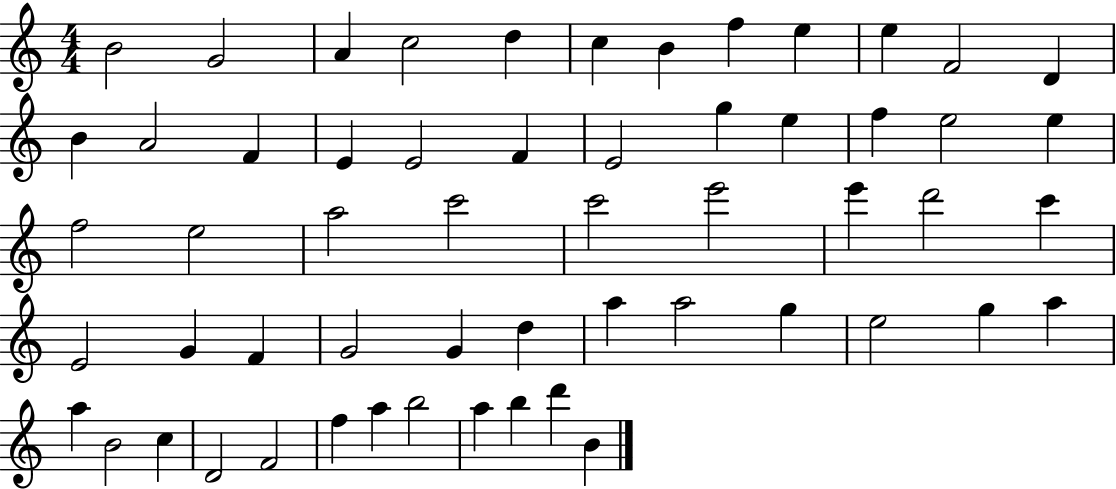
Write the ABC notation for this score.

X:1
T:
M:4/4
L:1/8
K:C
B4 G4 | A2 c4 d2 | c2 B2 f2 e2 | e2 F4 D2 |
B2 A4 F2 | E2 E4 F2 | E4 g2 e2 | f2 e4 e2 |
f4 e4 | a4 c'4 | c'4 e'4 | e'2 d'4 c'2 |
E4 G2 F2 | G4 G2 d2 | a2 a4 g2 | e4 g2 a2 |
a2 B4 c2 | D4 F4 | f2 a2 b4 | a2 b2 d'2 B2 |]